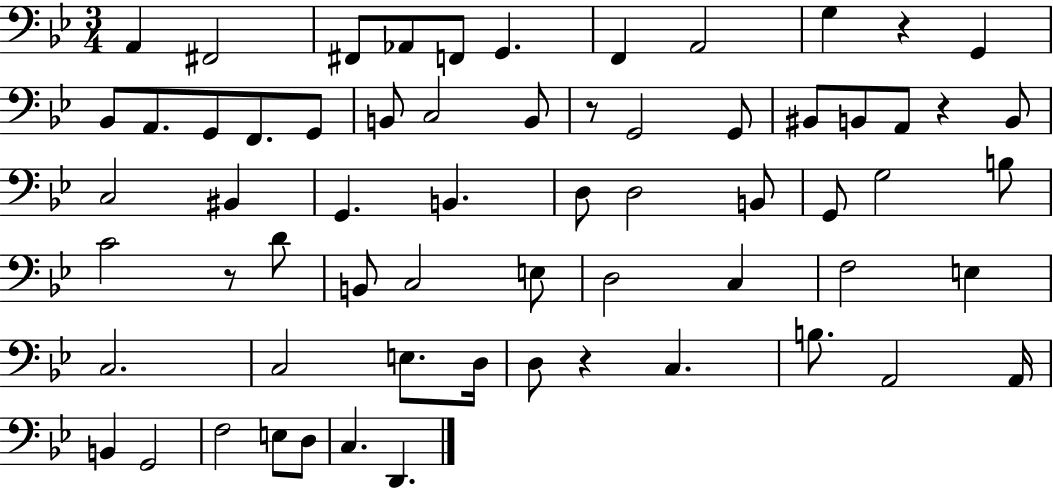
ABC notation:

X:1
T:
M:3/4
L:1/8
K:Bb clef=bass
A,,2 ^F,,4 | ^F,, _A,, =F,, G,,3 | F,,2 A,,4 | G,2 z2 G,,2 |
B,, A,,3/2 G,, F,,3/2 G,, | =B,, C,4 =B,, | z G,,4 G,, | ^B,, =B,, A,, z2 =B,, |
C,4 ^B,,2 | G,,3 =B,,3 | D, D,4 =B,, | G,, G,4 =B, |
C4 z D | =B,, C,4 =E, | D,4 C,2 | F,4 =E,2 |
C,6 | C,4 =E,3/2 D,/2 | D, z2 C,3 | =B,3/2 A,,4 A,,/2 |
=B,,2 G,,4 | F,4 =E, D, | C,3 D,,3 |]